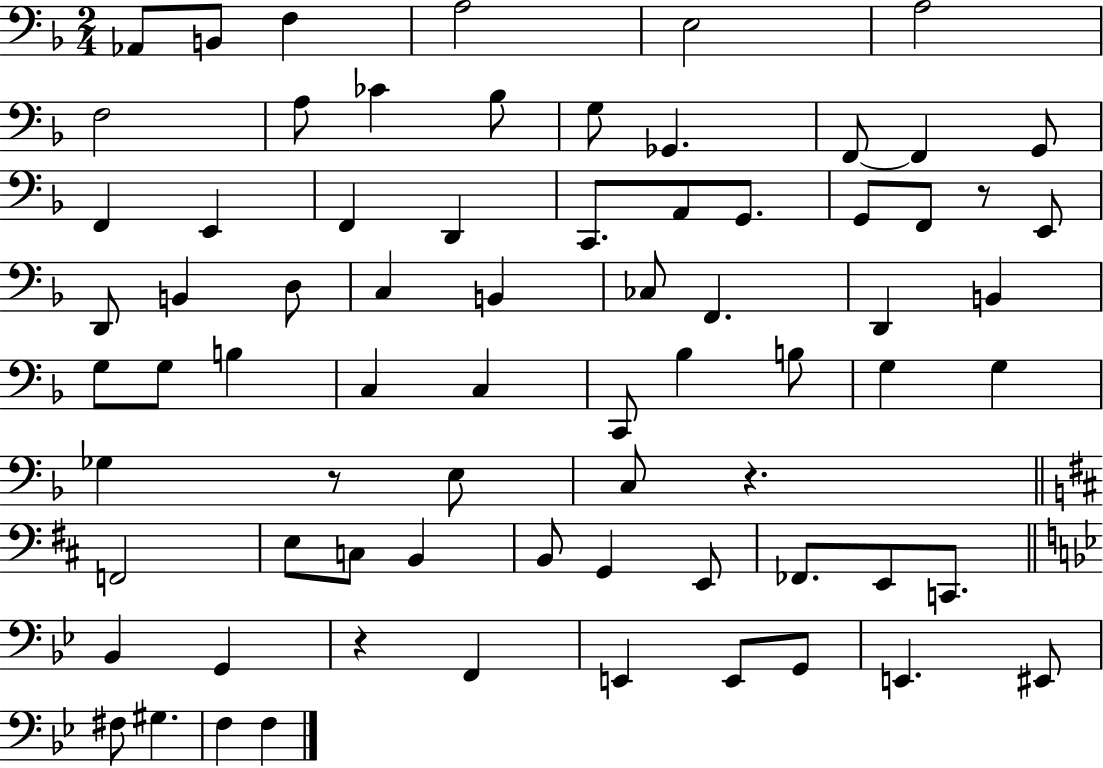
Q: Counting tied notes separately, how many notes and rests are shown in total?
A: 73